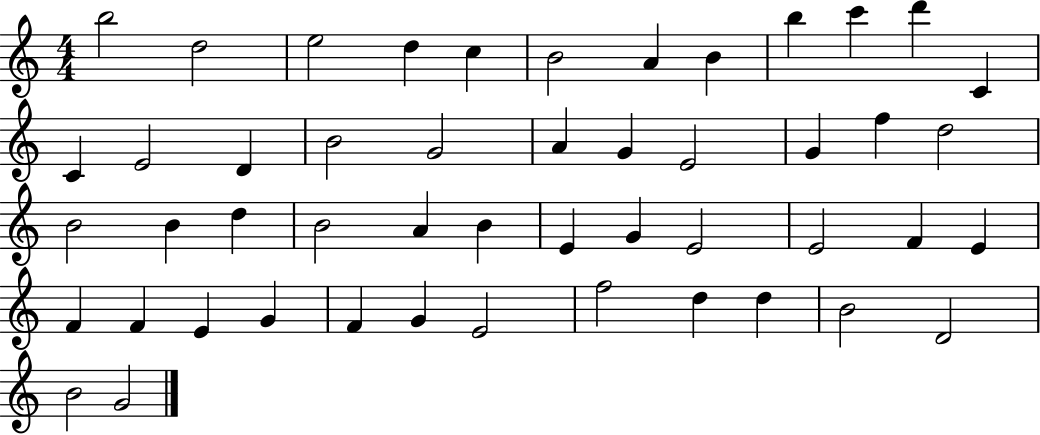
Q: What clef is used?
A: treble